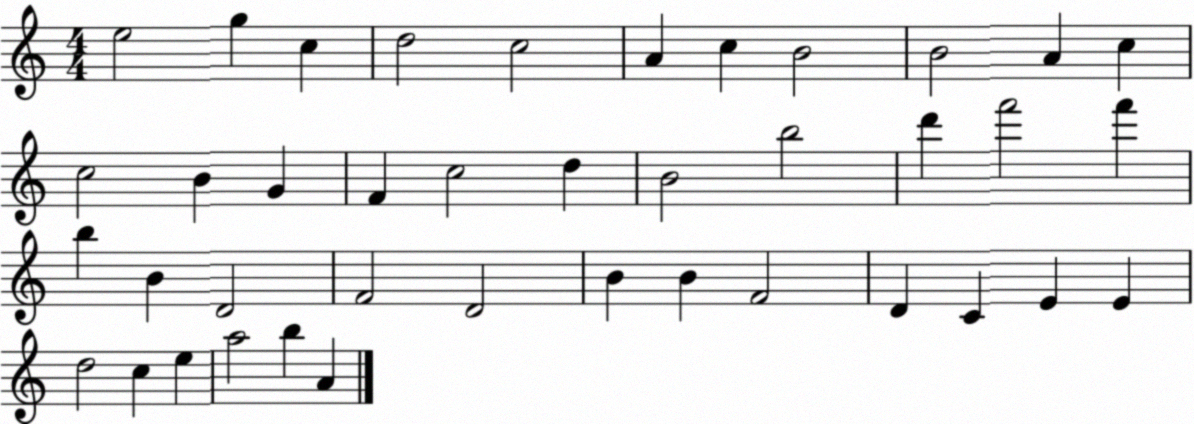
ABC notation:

X:1
T:
M:4/4
L:1/8
K:C
e4 g2 c2 | d4 c4 | A2 c2 B4 | B4 A2 c2 |
c4 B2 G2 | F2 c4 d2 | B4 b4 | d'2 f'4 f'2 |
b2 B2 D4 | F4 D4 | B2 B2 F4 | D2 C2 E2 E2 |
d4 c2 e2 | a4 b2 A2 |]